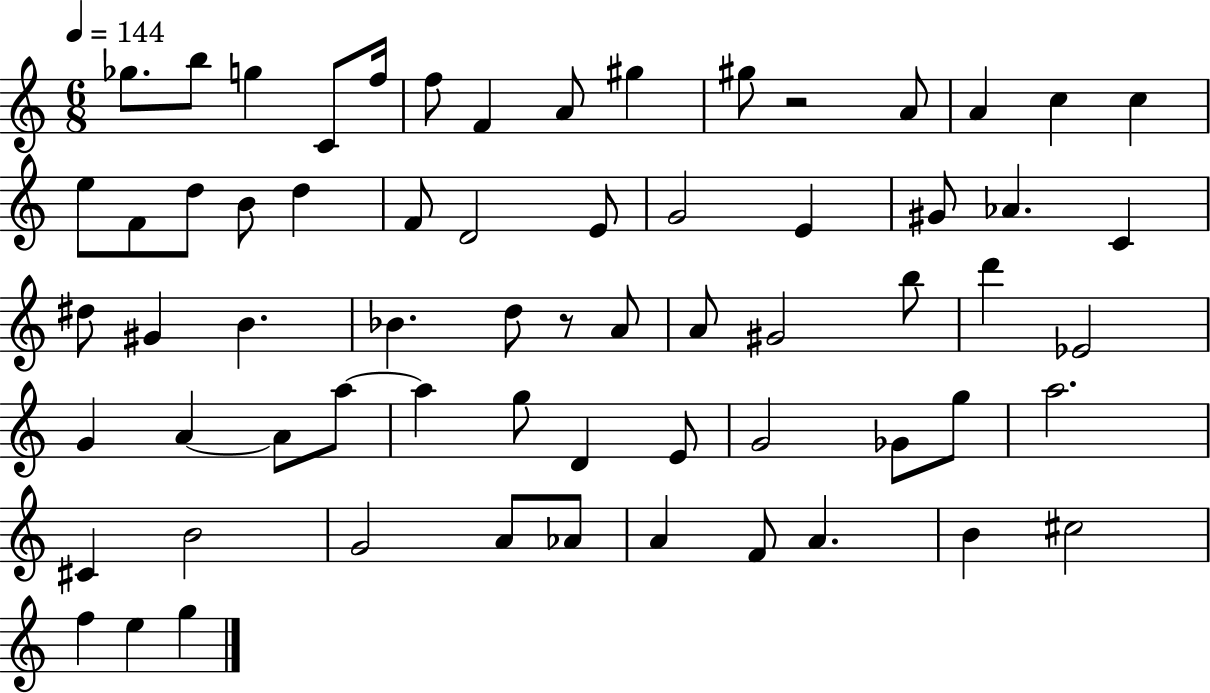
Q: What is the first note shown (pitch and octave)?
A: Gb5